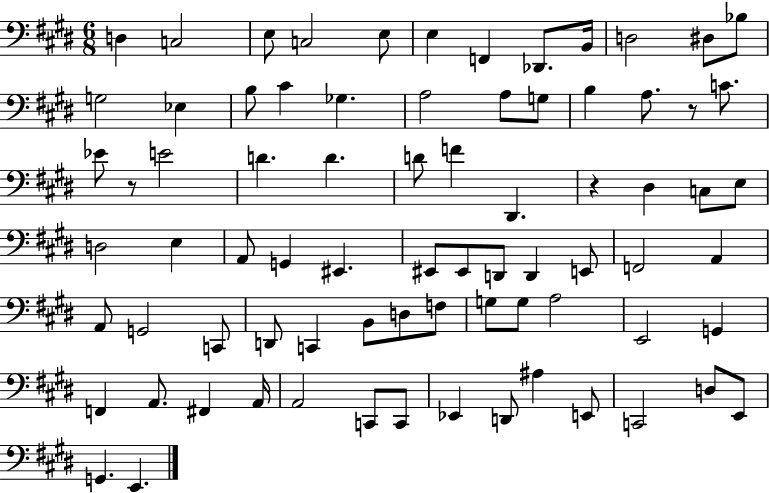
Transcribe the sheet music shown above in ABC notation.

X:1
T:
M:6/8
L:1/8
K:E clef=bass
=D,2 =C,4 | E, =C,4 E, | E,2 =F,,2 _D,,3/2 B,,/2 | =D,4 ^D, _B, |
=G,4 _E,2 | B, C2 _G,3 | A,4 A, =G, | B,2 A,3/2 z =C3/2 |
_E z =E4 | =D3 =D3 | =D =F2 ^D,,3 | z2 D,2 =C, E, |
=D,4 E,2 | A,, =G,,2 ^E,,3 | ^E,, ^E,, =D,, =D,,2 =E,, | =F,,4 A,,2 |
A,, =G,,4 =C,, | =D,, =C,,2 B,, =D, =F, | =G, =G, A,4 | E,,4 =G,,2 |
=F,,2 A,,3/2 ^F,,2 A,,/2 | A,,4 =C,, =C,, | _E,,2 =D,, ^A,2 =E,, | =C,,4 =D, E,, |
=G,,3 E,,3 |]